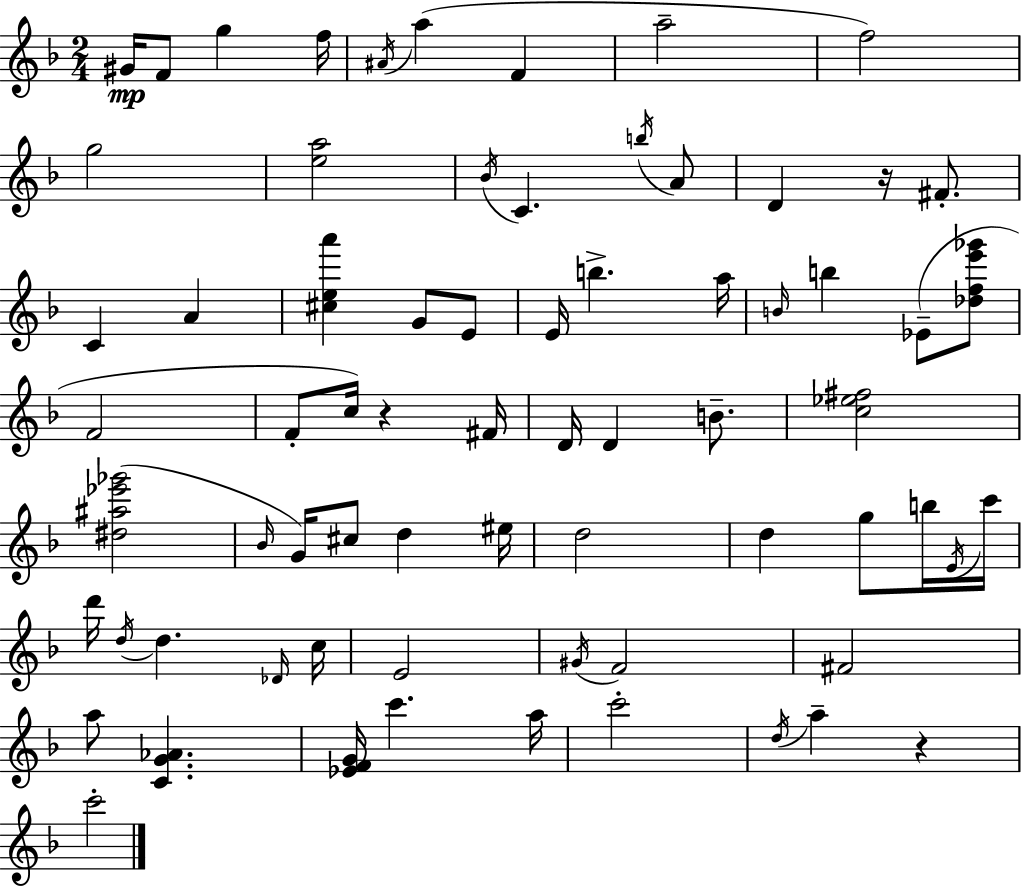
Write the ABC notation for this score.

X:1
T:
M:2/4
L:1/8
K:Dm
!mp!^G/2 F =g2 f/2 | {/^A/2} (=a2 F2 | !tenuto!a4 | f4) |
g4 | [ea]4 | {/B/2} C3 {/=b/2} A | D2 z/2 .^F3/2 |
C2 A2 | [^cea']2 G E | E/2 !accent!=b3 a/2 | {=B/2} =b2 (!tenuto!_E [_df=e'_g'] |
F4 | .F c/2) z2 ^F/2 | D/2 D2 !tenuto!=B3/2 | [c_e^f]4 |
([^d^a_e'_g']4 | {B/2} G/2) ^c d2 ^e/2 | d4 | d2 g =b/2 {/E/2} c'/2 |
d'/2 {/d/2} d3 {_D/2} c/2 | E4 | {/^G/2} F4 | ^F4 |
a [CG_A]3 | [_EFG]/2 c'3 a/2 | .c'4 | {/d/2} !tenuto!a2 z2 |
.c'4 |]